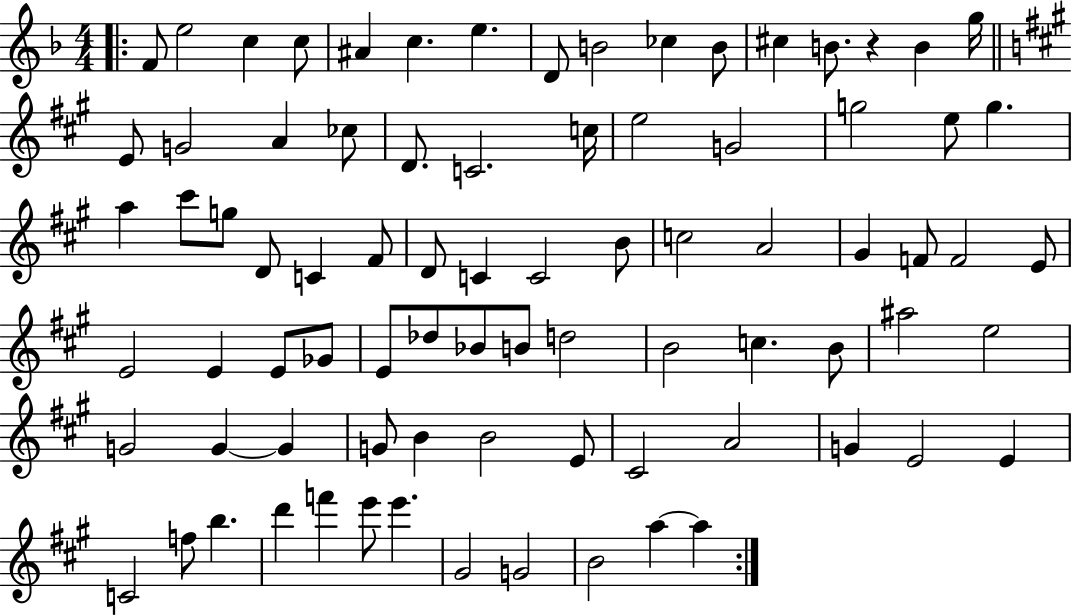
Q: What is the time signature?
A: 4/4